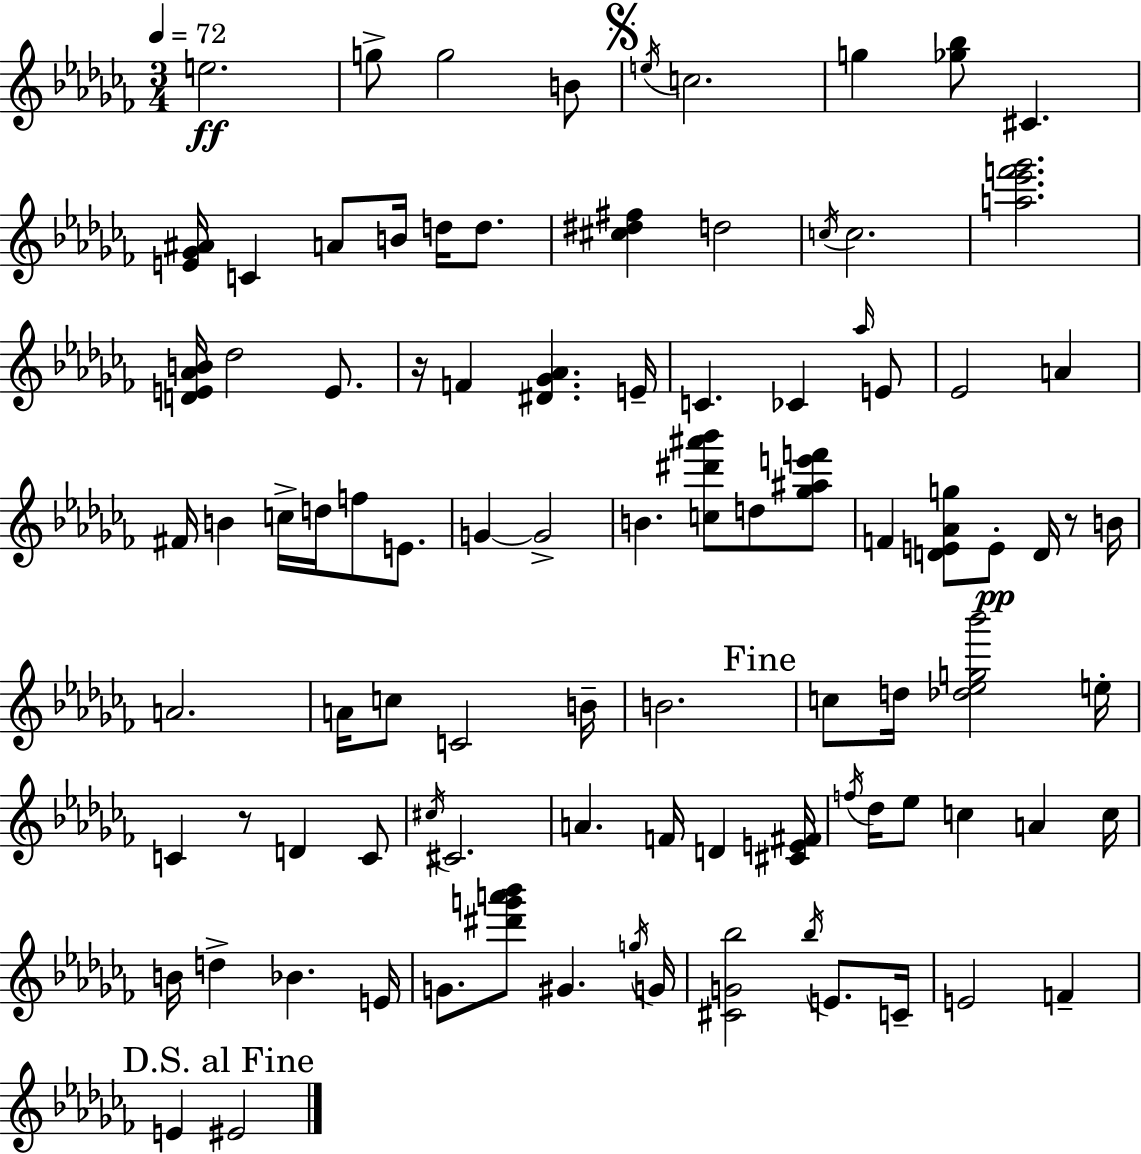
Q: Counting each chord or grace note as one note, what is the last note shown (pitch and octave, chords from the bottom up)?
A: E#4